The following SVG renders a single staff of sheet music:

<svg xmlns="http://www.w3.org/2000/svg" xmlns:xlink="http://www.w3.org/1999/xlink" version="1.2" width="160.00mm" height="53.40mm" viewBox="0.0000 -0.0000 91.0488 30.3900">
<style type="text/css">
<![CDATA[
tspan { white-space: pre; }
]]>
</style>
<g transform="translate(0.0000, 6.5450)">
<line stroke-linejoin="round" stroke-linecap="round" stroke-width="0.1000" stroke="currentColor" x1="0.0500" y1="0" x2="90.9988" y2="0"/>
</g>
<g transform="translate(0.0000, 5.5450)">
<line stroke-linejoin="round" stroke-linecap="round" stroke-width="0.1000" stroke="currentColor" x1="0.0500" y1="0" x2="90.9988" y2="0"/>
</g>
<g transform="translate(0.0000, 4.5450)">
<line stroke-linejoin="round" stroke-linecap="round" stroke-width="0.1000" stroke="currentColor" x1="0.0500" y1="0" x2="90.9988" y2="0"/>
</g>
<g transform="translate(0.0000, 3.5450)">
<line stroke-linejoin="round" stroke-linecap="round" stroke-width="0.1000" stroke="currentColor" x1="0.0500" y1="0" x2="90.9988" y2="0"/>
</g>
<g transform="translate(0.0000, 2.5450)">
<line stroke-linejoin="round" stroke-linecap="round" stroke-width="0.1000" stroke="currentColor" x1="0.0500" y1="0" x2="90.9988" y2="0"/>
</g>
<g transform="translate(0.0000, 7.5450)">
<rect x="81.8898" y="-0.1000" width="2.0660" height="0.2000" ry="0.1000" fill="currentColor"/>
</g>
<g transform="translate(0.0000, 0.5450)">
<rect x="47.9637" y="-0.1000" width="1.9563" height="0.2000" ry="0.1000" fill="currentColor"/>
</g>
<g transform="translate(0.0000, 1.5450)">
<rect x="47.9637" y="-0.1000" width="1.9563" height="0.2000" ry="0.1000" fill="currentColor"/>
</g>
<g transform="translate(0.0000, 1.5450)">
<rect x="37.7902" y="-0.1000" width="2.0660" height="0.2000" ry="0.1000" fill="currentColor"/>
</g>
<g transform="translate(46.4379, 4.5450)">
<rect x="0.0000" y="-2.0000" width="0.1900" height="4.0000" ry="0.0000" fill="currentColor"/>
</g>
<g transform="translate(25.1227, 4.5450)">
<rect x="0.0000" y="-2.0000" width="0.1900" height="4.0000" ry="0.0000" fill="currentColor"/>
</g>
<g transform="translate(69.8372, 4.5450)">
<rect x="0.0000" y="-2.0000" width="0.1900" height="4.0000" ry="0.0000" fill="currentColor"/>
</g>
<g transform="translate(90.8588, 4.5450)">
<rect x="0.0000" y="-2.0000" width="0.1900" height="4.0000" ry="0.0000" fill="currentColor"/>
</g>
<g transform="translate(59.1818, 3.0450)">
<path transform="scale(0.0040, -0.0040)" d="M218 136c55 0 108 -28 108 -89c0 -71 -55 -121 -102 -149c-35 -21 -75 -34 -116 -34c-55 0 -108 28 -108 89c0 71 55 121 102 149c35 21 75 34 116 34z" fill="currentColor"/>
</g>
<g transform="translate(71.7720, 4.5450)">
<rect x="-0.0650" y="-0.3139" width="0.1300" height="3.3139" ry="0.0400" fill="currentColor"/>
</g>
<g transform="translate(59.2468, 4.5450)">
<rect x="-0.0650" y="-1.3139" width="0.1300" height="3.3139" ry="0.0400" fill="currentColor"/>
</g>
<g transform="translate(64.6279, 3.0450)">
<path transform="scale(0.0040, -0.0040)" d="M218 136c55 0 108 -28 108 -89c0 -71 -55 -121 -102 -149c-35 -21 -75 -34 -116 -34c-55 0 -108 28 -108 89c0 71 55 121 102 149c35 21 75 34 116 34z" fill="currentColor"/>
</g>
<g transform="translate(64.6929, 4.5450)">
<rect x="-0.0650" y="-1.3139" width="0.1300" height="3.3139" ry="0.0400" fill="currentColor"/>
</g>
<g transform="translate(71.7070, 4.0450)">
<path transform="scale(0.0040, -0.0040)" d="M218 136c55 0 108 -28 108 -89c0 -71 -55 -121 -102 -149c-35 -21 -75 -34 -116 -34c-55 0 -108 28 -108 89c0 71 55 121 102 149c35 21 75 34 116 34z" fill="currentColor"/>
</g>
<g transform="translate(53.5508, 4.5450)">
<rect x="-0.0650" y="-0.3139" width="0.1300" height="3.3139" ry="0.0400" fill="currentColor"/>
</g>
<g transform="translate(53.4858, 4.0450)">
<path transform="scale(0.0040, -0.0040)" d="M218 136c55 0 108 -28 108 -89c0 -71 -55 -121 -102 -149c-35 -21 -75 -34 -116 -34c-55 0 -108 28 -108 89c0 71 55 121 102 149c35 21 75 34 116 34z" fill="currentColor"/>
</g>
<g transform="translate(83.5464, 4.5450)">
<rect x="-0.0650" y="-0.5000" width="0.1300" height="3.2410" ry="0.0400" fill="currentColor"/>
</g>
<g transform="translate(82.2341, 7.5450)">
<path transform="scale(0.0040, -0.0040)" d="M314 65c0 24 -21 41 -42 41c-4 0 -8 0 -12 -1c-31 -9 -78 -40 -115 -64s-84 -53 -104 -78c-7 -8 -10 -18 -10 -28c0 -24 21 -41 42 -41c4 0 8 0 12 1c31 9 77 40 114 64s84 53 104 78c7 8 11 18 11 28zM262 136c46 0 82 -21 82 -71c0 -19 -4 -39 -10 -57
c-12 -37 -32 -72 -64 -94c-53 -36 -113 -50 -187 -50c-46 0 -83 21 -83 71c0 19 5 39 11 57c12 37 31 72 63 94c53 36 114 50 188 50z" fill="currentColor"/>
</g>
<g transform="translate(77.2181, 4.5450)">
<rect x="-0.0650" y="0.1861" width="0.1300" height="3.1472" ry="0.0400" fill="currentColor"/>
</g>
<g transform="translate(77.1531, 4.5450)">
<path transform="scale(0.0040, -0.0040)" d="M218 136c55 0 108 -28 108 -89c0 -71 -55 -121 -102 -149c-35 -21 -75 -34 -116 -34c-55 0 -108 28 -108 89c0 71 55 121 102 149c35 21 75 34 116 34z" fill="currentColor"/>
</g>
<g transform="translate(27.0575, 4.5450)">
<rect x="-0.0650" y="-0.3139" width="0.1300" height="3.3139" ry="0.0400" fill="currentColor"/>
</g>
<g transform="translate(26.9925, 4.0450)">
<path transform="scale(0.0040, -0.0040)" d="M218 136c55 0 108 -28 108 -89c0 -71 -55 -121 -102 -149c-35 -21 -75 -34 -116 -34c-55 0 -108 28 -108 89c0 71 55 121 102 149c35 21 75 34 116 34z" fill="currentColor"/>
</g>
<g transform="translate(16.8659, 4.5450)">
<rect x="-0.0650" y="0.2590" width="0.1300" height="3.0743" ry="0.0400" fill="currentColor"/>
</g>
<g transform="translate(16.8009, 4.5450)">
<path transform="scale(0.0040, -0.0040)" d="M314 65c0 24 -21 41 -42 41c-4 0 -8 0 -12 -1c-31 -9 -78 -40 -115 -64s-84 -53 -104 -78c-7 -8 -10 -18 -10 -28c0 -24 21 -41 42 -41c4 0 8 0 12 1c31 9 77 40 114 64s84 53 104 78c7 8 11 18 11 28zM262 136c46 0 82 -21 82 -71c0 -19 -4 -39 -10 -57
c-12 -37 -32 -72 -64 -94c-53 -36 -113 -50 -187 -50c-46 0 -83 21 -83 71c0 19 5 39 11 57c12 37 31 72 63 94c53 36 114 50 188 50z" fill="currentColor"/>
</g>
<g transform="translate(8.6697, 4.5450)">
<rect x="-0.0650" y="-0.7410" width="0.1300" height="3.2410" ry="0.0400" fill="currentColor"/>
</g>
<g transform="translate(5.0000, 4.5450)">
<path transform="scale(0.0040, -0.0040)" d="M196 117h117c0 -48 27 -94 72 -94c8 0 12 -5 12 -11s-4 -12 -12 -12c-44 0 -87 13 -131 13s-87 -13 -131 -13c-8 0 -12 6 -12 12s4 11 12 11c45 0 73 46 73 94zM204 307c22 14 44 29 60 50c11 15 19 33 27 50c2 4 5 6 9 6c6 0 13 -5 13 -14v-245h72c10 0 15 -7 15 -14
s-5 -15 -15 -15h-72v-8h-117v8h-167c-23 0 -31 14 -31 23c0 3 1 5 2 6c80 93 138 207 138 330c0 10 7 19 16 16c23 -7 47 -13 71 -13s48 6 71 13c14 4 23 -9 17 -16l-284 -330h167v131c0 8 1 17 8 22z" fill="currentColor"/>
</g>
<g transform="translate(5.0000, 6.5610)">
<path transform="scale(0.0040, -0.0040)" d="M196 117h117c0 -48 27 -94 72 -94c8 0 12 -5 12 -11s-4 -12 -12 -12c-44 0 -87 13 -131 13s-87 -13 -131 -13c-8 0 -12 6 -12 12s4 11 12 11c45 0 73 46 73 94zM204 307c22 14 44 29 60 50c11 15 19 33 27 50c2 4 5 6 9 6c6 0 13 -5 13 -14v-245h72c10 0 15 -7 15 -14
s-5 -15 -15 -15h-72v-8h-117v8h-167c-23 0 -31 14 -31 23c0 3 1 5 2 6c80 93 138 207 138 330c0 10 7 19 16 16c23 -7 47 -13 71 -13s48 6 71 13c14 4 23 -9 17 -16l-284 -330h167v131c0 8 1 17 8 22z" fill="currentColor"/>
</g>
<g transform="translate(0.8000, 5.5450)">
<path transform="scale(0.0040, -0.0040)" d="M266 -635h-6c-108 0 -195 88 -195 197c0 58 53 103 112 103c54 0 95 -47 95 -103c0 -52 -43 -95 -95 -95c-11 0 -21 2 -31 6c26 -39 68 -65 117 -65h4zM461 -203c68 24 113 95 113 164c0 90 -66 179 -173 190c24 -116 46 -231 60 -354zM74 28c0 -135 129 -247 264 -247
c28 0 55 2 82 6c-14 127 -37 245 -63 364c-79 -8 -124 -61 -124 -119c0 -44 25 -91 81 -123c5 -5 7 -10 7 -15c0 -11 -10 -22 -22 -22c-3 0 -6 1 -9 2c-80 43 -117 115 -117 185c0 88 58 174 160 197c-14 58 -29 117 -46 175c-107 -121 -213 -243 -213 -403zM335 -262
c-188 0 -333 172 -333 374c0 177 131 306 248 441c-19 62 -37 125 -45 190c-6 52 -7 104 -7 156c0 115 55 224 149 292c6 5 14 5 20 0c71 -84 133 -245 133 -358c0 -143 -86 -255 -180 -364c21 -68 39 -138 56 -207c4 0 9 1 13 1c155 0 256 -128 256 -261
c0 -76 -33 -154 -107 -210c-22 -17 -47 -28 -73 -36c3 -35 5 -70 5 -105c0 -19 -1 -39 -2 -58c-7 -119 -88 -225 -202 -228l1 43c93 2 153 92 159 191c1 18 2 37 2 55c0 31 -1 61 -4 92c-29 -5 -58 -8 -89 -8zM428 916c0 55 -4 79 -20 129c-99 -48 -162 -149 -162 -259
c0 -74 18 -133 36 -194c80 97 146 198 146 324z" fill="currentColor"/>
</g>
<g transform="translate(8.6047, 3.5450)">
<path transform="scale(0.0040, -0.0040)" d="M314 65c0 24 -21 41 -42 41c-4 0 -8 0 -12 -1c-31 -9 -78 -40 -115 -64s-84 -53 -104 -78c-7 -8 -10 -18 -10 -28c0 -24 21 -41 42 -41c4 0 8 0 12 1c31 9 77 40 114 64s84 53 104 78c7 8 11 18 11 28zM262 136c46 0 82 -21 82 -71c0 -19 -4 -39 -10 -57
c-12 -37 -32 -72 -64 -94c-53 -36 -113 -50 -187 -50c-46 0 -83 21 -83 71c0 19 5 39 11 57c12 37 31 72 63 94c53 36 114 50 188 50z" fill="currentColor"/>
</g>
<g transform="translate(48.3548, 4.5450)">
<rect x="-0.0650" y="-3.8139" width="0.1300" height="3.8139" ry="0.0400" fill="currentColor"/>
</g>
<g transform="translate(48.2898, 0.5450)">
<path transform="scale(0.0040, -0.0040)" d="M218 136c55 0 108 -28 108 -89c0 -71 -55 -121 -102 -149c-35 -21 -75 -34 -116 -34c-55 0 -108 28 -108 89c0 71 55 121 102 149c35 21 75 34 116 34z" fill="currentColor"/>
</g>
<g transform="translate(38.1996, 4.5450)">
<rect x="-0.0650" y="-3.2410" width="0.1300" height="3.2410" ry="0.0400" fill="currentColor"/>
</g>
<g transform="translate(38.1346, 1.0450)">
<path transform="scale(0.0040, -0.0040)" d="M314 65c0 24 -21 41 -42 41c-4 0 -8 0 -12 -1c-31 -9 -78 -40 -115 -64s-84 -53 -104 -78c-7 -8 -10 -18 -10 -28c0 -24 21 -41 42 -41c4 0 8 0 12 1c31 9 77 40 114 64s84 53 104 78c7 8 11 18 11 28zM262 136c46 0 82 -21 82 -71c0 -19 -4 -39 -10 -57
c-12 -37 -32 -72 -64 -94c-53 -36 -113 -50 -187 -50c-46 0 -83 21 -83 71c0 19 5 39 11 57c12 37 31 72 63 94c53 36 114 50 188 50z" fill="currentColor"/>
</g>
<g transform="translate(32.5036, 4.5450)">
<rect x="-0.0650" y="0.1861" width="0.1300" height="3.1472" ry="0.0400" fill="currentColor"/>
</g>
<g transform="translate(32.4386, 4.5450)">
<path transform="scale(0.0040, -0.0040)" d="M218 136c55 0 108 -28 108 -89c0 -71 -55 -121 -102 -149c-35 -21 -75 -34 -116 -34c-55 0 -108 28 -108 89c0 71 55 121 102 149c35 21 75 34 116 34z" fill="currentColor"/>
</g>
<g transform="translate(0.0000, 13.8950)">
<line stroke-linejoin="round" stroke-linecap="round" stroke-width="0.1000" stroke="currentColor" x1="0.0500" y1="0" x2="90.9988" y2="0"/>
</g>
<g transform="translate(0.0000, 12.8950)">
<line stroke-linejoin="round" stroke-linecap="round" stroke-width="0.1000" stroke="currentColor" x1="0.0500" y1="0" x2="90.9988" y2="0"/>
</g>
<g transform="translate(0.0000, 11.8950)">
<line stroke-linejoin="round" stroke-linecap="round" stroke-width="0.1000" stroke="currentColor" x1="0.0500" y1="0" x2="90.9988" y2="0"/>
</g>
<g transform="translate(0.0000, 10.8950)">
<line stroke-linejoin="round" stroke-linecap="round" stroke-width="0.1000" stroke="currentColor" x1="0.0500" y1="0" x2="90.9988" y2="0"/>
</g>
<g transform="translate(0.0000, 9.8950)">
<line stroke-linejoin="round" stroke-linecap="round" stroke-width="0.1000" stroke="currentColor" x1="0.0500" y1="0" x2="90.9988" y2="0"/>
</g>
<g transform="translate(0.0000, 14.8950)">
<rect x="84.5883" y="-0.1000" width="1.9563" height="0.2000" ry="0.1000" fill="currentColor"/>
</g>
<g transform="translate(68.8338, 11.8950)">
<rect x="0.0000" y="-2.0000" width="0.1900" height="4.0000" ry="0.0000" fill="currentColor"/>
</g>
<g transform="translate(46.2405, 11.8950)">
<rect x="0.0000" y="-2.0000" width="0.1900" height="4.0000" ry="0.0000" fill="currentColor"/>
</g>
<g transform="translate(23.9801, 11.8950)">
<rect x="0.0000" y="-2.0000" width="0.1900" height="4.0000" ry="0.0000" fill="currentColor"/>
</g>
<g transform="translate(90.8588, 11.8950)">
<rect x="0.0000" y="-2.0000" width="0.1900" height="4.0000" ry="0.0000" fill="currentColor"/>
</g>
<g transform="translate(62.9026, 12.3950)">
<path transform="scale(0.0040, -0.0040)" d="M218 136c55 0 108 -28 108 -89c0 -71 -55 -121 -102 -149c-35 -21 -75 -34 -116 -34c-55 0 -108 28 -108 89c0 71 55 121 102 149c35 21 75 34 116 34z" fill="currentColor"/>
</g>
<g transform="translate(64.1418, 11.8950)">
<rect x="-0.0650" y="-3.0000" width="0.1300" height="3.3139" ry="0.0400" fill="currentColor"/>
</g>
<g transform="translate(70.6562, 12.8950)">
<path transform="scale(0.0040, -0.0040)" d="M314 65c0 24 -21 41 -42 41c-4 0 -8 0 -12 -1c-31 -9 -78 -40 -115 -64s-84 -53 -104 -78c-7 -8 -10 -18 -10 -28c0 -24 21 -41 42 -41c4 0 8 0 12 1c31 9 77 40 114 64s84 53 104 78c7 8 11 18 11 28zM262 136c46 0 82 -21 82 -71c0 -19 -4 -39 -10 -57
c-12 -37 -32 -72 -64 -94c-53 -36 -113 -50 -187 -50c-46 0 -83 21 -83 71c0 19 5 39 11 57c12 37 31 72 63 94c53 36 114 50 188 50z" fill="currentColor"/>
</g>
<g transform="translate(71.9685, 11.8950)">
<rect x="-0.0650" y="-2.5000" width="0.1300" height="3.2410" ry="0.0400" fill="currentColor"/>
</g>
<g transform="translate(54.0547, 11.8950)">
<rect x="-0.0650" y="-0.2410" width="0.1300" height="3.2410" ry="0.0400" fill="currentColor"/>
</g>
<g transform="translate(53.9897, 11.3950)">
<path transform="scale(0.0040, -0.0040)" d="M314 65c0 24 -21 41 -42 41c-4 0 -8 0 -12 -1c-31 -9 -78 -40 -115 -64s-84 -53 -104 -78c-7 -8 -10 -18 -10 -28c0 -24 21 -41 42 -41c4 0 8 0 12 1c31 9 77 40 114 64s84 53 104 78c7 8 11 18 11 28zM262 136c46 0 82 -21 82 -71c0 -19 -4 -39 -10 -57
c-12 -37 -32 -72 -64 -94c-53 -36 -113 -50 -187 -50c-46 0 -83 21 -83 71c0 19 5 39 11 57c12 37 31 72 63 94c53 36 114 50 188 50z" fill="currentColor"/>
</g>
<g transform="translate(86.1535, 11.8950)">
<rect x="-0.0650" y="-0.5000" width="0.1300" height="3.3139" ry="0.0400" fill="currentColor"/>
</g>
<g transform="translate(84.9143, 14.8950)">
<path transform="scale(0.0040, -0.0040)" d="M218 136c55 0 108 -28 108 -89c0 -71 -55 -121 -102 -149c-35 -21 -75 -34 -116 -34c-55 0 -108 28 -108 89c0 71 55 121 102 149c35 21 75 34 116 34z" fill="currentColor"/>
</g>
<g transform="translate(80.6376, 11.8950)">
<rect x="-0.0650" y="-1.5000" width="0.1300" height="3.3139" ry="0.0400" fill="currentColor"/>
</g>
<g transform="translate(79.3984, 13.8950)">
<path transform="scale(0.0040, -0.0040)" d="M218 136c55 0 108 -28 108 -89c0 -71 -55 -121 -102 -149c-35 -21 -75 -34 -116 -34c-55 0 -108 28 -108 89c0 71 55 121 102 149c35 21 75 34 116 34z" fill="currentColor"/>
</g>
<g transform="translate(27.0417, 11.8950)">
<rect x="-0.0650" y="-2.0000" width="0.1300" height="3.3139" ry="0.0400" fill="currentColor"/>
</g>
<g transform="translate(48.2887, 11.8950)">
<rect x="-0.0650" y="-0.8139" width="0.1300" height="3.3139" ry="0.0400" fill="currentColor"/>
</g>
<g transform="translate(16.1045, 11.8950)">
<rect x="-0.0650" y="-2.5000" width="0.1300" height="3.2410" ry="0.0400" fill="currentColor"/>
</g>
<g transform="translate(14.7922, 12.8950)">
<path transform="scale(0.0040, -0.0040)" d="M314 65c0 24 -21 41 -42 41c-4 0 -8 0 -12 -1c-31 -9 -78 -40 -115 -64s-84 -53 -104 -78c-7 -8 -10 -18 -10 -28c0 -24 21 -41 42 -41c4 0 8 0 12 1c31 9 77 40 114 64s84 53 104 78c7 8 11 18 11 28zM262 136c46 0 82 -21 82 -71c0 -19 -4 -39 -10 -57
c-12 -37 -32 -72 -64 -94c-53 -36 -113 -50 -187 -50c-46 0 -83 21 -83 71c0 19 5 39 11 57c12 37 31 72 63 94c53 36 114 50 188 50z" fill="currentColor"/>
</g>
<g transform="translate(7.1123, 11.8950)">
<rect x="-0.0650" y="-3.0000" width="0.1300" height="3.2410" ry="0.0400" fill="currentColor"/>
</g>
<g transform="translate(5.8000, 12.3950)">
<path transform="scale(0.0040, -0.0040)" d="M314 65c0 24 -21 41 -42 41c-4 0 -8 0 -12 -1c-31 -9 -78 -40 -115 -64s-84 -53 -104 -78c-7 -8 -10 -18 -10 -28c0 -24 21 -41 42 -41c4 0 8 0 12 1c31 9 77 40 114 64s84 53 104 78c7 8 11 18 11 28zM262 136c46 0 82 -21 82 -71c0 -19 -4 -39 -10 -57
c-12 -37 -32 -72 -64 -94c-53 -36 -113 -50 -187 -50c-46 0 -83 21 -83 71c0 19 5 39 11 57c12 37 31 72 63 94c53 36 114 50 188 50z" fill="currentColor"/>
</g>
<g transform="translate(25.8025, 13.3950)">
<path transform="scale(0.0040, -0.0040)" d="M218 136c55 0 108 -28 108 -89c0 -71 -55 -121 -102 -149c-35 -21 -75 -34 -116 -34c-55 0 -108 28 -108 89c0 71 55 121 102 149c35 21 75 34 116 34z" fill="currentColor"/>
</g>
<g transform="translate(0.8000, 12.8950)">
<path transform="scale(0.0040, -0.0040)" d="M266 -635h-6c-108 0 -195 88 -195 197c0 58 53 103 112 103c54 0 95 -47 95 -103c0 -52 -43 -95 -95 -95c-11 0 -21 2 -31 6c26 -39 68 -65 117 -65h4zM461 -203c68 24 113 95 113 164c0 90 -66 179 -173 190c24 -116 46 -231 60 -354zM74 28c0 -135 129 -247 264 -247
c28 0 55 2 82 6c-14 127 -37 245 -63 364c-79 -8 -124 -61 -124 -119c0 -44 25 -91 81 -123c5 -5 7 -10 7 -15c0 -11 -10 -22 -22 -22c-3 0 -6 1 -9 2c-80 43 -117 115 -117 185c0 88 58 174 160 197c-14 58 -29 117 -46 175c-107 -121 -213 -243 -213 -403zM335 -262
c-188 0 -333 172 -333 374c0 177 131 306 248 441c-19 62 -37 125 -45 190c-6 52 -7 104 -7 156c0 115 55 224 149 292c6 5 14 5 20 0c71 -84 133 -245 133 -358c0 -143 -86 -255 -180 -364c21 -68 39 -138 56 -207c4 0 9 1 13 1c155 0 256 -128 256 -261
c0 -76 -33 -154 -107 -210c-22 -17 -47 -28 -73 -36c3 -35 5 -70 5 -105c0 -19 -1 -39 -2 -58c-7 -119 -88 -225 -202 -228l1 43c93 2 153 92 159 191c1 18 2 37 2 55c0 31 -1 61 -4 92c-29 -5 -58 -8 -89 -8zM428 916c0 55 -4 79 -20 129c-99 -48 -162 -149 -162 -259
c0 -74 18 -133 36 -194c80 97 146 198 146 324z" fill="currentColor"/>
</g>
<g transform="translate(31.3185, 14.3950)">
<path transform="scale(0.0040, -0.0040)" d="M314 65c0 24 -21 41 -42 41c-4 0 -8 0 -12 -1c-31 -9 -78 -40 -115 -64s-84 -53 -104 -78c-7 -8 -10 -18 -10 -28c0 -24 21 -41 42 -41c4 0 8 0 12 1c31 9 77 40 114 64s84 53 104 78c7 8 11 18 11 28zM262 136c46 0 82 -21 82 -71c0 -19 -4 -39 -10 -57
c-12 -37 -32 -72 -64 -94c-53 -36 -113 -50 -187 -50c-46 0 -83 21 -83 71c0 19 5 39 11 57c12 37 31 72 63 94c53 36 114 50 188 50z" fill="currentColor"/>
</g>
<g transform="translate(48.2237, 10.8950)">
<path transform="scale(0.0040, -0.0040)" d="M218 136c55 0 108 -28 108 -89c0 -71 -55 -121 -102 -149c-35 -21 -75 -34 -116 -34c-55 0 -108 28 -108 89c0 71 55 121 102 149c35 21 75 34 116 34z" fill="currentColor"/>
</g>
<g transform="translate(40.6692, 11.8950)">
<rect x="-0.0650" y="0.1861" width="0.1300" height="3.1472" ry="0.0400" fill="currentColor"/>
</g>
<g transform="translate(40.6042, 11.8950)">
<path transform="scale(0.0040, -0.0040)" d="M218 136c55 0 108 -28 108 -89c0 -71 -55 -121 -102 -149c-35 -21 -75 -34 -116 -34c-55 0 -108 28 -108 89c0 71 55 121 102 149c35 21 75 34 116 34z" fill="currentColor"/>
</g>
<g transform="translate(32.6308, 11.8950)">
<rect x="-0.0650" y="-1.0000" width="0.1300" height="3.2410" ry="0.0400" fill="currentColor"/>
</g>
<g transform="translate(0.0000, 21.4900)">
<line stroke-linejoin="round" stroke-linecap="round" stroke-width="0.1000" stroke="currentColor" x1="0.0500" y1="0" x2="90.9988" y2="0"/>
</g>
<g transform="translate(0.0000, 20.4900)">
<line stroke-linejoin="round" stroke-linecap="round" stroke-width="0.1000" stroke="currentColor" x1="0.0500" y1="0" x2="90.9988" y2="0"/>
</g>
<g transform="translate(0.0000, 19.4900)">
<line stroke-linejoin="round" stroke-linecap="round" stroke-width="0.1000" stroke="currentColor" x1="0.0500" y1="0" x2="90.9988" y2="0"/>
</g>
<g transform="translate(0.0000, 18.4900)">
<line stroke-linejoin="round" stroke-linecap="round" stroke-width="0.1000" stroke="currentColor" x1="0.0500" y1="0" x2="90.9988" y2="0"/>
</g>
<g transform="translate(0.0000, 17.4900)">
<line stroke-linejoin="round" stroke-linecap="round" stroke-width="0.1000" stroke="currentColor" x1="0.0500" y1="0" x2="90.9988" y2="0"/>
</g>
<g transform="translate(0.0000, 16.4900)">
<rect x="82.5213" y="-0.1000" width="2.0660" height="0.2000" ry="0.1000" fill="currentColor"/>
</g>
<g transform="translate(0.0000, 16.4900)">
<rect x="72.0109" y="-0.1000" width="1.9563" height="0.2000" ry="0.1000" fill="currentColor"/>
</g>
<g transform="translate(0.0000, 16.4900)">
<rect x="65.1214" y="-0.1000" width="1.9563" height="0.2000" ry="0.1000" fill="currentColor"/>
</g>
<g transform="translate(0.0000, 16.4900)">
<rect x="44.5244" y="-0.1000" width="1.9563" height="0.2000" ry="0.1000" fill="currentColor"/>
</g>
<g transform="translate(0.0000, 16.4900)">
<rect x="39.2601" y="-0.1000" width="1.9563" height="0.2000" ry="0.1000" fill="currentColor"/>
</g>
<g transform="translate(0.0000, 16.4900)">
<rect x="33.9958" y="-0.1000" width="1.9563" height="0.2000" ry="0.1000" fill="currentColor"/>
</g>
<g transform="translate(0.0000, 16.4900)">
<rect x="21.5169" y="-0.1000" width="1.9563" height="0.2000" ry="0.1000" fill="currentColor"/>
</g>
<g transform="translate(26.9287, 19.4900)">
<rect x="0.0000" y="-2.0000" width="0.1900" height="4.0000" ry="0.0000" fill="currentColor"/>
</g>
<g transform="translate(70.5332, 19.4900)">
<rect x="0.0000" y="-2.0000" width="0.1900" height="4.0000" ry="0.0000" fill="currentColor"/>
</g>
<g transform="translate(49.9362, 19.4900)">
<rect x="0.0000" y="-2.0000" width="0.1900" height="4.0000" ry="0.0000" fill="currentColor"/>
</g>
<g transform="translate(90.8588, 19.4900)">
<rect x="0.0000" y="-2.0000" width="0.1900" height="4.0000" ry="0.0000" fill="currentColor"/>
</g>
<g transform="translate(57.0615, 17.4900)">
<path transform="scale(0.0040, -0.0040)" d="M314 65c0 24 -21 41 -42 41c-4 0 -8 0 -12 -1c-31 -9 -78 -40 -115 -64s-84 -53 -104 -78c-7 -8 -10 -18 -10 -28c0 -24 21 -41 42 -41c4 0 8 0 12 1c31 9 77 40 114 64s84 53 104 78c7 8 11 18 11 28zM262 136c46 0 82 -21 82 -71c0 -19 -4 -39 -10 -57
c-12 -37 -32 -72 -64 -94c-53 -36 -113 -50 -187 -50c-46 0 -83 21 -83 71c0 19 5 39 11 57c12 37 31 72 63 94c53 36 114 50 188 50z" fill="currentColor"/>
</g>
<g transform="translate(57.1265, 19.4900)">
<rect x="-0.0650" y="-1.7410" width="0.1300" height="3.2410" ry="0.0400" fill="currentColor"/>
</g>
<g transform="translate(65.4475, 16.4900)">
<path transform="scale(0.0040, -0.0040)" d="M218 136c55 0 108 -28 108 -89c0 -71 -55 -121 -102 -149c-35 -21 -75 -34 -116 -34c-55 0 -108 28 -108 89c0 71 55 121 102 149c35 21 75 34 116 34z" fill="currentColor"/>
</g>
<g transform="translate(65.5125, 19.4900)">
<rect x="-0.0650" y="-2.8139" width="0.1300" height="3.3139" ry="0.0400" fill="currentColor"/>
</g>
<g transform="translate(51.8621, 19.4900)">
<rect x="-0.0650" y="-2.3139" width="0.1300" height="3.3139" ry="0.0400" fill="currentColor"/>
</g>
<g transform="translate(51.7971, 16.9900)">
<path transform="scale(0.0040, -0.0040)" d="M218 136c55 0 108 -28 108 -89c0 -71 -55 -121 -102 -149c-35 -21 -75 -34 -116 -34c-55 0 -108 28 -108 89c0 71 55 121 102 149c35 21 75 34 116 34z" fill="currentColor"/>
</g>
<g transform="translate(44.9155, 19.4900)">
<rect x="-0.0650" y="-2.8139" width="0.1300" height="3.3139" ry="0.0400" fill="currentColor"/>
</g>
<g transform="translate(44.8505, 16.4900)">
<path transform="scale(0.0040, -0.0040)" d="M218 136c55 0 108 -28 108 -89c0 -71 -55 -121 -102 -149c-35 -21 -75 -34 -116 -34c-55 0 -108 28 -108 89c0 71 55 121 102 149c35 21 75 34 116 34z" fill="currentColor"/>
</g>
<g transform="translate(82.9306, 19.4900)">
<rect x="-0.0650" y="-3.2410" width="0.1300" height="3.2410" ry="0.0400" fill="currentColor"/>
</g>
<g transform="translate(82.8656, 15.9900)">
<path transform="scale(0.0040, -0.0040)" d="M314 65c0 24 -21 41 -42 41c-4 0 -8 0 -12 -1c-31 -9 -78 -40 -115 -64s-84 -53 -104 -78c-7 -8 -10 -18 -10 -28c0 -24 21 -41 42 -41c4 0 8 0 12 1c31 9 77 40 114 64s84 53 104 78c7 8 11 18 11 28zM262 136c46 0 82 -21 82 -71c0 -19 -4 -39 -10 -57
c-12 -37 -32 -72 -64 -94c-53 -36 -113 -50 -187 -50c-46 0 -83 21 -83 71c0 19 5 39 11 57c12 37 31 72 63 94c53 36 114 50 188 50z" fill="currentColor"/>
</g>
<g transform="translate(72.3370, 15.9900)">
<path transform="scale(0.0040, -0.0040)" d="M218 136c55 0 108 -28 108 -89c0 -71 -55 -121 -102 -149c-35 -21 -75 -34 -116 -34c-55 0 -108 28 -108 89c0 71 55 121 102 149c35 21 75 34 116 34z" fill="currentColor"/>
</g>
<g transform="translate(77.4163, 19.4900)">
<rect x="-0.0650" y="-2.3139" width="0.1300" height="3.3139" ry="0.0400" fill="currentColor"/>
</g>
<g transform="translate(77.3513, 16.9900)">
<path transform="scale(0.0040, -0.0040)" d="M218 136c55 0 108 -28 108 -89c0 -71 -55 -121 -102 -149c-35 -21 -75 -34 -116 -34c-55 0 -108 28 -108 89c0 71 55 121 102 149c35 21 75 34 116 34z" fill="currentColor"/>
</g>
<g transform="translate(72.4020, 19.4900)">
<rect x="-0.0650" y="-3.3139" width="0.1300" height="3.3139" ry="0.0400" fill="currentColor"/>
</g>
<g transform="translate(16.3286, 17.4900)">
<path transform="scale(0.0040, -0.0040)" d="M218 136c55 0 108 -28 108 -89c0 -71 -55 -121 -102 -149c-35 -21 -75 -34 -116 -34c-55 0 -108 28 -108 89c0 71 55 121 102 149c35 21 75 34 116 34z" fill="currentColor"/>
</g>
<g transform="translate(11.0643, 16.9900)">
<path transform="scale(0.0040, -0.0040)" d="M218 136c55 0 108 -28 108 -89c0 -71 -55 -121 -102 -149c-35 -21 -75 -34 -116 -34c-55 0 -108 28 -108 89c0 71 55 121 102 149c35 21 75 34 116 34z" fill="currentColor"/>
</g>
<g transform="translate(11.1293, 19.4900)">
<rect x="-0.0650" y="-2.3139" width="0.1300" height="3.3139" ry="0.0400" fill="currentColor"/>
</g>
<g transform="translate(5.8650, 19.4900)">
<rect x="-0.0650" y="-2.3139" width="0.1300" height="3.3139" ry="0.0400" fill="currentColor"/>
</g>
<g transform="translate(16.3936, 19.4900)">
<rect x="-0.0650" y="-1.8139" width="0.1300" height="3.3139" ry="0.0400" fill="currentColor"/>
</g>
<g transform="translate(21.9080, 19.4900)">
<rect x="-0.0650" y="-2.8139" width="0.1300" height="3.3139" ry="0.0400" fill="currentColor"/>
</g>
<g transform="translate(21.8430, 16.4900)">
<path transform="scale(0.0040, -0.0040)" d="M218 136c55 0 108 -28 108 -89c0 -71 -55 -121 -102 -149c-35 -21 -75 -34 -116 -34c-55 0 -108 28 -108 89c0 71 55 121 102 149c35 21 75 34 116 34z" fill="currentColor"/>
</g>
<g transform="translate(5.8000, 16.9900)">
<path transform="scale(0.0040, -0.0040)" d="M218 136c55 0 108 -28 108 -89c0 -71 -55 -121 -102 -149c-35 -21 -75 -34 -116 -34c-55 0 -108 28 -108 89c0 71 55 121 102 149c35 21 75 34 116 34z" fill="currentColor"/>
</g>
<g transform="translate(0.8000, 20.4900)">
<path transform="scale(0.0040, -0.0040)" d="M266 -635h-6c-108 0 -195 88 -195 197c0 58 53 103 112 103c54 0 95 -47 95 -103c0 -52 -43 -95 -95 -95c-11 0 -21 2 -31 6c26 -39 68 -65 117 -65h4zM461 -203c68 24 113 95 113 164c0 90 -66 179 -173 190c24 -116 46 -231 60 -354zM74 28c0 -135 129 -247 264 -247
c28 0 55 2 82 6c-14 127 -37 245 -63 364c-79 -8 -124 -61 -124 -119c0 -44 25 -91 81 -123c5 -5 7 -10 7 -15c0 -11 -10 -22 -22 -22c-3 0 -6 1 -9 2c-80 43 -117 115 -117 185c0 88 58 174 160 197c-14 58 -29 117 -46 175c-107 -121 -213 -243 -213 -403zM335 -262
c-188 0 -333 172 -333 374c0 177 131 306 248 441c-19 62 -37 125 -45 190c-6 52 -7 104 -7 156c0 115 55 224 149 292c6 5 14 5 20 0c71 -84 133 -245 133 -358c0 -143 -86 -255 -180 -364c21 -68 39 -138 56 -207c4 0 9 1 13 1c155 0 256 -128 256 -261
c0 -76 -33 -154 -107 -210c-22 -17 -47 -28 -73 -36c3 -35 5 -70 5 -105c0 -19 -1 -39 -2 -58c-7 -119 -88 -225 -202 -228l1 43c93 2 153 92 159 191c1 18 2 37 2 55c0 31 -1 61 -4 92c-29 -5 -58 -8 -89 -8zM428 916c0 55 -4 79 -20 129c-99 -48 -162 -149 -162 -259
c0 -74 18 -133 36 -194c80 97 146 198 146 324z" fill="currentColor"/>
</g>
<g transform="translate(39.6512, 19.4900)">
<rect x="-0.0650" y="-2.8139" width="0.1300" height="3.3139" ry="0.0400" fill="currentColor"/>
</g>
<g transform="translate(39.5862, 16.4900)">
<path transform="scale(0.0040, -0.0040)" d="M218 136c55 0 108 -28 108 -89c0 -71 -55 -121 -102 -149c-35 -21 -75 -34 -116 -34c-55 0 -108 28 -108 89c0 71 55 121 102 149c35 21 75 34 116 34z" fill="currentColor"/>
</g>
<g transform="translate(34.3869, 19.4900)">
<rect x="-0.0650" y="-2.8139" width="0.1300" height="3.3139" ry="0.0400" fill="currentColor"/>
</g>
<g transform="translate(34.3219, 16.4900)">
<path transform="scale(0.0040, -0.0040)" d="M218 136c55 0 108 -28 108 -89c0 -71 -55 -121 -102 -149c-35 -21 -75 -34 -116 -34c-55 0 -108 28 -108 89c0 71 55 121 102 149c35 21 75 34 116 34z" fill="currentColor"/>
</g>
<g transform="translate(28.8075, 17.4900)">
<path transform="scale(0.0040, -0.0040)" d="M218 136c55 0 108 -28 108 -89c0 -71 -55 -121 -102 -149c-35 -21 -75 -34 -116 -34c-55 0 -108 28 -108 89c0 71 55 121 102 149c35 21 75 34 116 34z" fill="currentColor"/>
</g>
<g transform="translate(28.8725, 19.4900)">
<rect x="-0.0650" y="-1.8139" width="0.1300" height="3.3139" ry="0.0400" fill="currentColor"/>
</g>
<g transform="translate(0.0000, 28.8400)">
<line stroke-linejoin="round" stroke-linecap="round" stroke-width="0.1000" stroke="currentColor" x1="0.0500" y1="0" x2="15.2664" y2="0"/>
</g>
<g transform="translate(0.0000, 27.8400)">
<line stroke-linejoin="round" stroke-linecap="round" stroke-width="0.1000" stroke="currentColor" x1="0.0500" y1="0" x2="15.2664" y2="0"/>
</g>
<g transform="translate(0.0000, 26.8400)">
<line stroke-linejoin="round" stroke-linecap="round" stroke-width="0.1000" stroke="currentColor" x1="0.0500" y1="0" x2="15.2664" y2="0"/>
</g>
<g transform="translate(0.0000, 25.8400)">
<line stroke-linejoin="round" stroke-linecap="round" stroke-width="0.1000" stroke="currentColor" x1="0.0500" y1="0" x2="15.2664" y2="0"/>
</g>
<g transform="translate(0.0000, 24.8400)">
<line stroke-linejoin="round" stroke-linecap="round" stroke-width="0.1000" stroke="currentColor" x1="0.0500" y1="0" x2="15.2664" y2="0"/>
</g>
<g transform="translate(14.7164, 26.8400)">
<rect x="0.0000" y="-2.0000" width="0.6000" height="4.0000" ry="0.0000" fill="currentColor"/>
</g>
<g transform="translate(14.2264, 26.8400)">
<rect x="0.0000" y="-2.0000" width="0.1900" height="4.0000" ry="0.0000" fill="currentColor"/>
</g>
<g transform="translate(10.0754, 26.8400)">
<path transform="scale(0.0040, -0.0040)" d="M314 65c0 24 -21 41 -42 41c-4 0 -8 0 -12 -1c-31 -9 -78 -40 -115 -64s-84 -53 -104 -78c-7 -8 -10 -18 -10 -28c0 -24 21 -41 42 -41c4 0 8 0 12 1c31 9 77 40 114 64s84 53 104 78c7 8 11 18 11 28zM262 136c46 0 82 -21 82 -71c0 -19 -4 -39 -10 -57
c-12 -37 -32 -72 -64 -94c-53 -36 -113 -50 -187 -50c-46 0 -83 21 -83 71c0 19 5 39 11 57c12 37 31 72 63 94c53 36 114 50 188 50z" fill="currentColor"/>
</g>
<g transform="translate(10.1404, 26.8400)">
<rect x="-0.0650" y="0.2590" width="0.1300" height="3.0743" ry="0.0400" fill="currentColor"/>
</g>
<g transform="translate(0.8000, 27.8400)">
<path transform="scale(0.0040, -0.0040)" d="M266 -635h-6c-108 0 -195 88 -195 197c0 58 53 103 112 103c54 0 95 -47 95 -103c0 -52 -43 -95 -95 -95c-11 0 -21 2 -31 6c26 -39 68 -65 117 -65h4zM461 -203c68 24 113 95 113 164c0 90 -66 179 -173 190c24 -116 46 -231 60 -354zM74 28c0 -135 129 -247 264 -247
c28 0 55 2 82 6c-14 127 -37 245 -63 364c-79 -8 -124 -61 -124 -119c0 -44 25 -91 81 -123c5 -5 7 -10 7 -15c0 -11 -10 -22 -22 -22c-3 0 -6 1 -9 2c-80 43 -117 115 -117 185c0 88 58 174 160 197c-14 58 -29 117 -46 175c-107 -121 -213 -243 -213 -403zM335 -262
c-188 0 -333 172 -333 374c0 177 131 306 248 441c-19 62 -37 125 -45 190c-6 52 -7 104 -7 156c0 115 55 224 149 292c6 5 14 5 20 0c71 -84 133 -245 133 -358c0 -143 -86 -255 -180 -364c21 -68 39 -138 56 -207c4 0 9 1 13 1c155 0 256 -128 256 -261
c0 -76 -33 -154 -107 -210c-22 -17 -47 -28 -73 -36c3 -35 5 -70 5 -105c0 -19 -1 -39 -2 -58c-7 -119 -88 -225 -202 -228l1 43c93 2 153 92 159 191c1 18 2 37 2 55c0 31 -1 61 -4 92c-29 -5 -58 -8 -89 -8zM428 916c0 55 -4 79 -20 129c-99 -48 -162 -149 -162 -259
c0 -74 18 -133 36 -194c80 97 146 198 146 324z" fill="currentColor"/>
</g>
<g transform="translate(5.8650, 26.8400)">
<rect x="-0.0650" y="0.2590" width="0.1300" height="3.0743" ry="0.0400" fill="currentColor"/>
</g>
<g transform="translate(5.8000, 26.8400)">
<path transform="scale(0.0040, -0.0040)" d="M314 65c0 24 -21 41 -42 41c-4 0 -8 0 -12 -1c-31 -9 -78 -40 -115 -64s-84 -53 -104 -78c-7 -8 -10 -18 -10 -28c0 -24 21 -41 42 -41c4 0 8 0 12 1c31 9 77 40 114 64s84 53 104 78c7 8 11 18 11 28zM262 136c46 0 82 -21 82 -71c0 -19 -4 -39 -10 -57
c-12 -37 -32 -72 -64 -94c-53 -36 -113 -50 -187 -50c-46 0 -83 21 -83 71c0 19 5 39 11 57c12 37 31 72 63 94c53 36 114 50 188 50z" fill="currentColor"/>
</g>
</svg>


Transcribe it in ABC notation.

X:1
T:
M:4/4
L:1/8
K:C
d4 B4 | c2 B2 b4 | c'2 c2 e2 e2 | c2 B2 C4 |
A4 G4 | F2 D4 B2 | d2 c4 A2 | G4 E2 C2 |
g2 g2 f2 a2 | f2 a2 a2 a2 | g2 f4 a2 | b2 g2 b4 |
B4 B4 |]